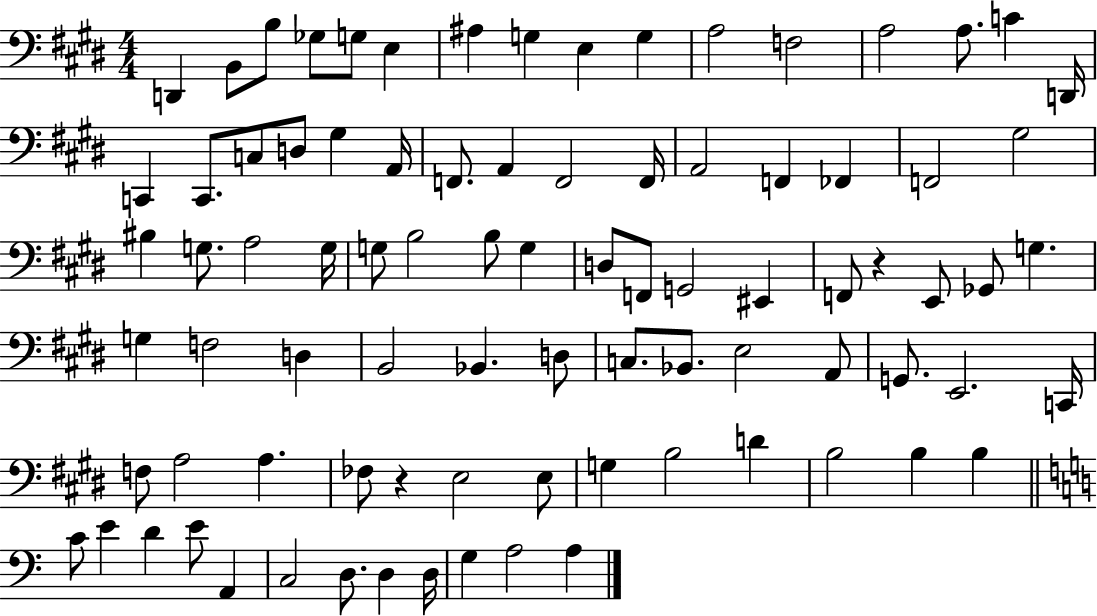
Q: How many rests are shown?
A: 2